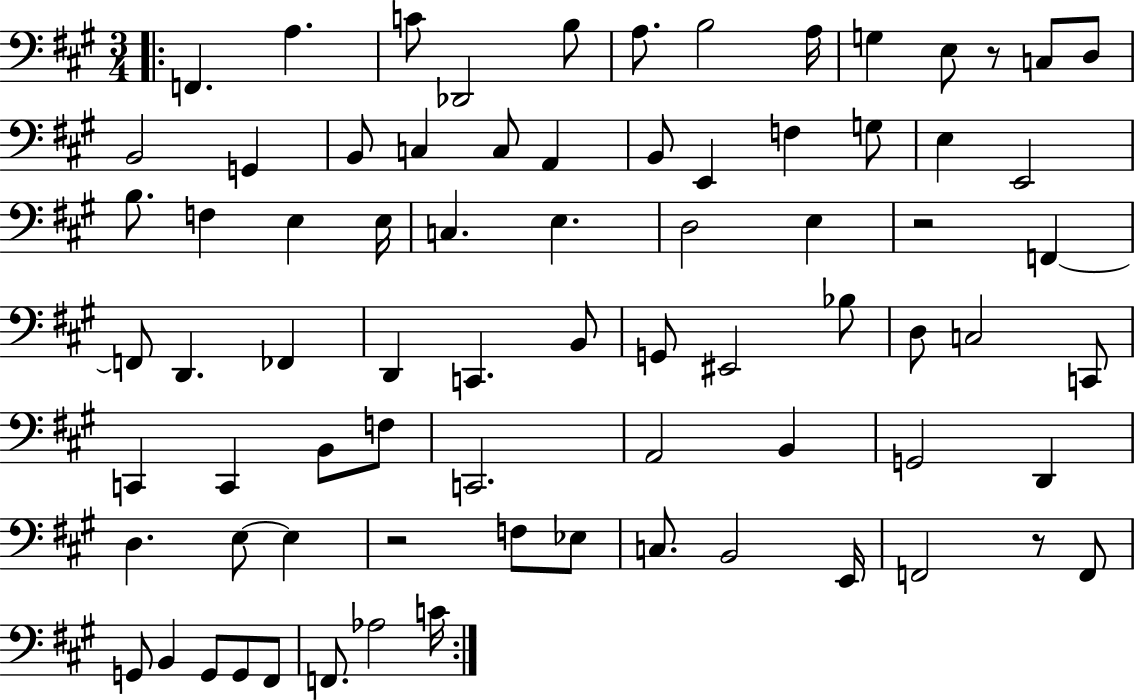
{
  \clef bass
  \numericTimeSignature
  \time 3/4
  \key a \major
  \repeat volta 2 { \bar ".|:" f,4. a4. | c'8 des,2 b8 | a8. b2 a16 | g4 e8 r8 c8 d8 | \break b,2 g,4 | b,8 c4 c8 a,4 | b,8 e,4 f4 g8 | e4 e,2 | \break b8. f4 e4 e16 | c4. e4. | d2 e4 | r2 f,4~ | \break f,8 d,4. fes,4 | d,4 c,4. b,8 | g,8 eis,2 bes8 | d8 c2 c,8 | \break c,4 c,4 b,8 f8 | c,2. | a,2 b,4 | g,2 d,4 | \break d4. e8~ e4 | r2 f8 ees8 | c8. b,2 e,16 | f,2 r8 f,8 | \break g,8 b,4 g,8 g,8 fis,8 | f,8. aes2 c'16 | }
}